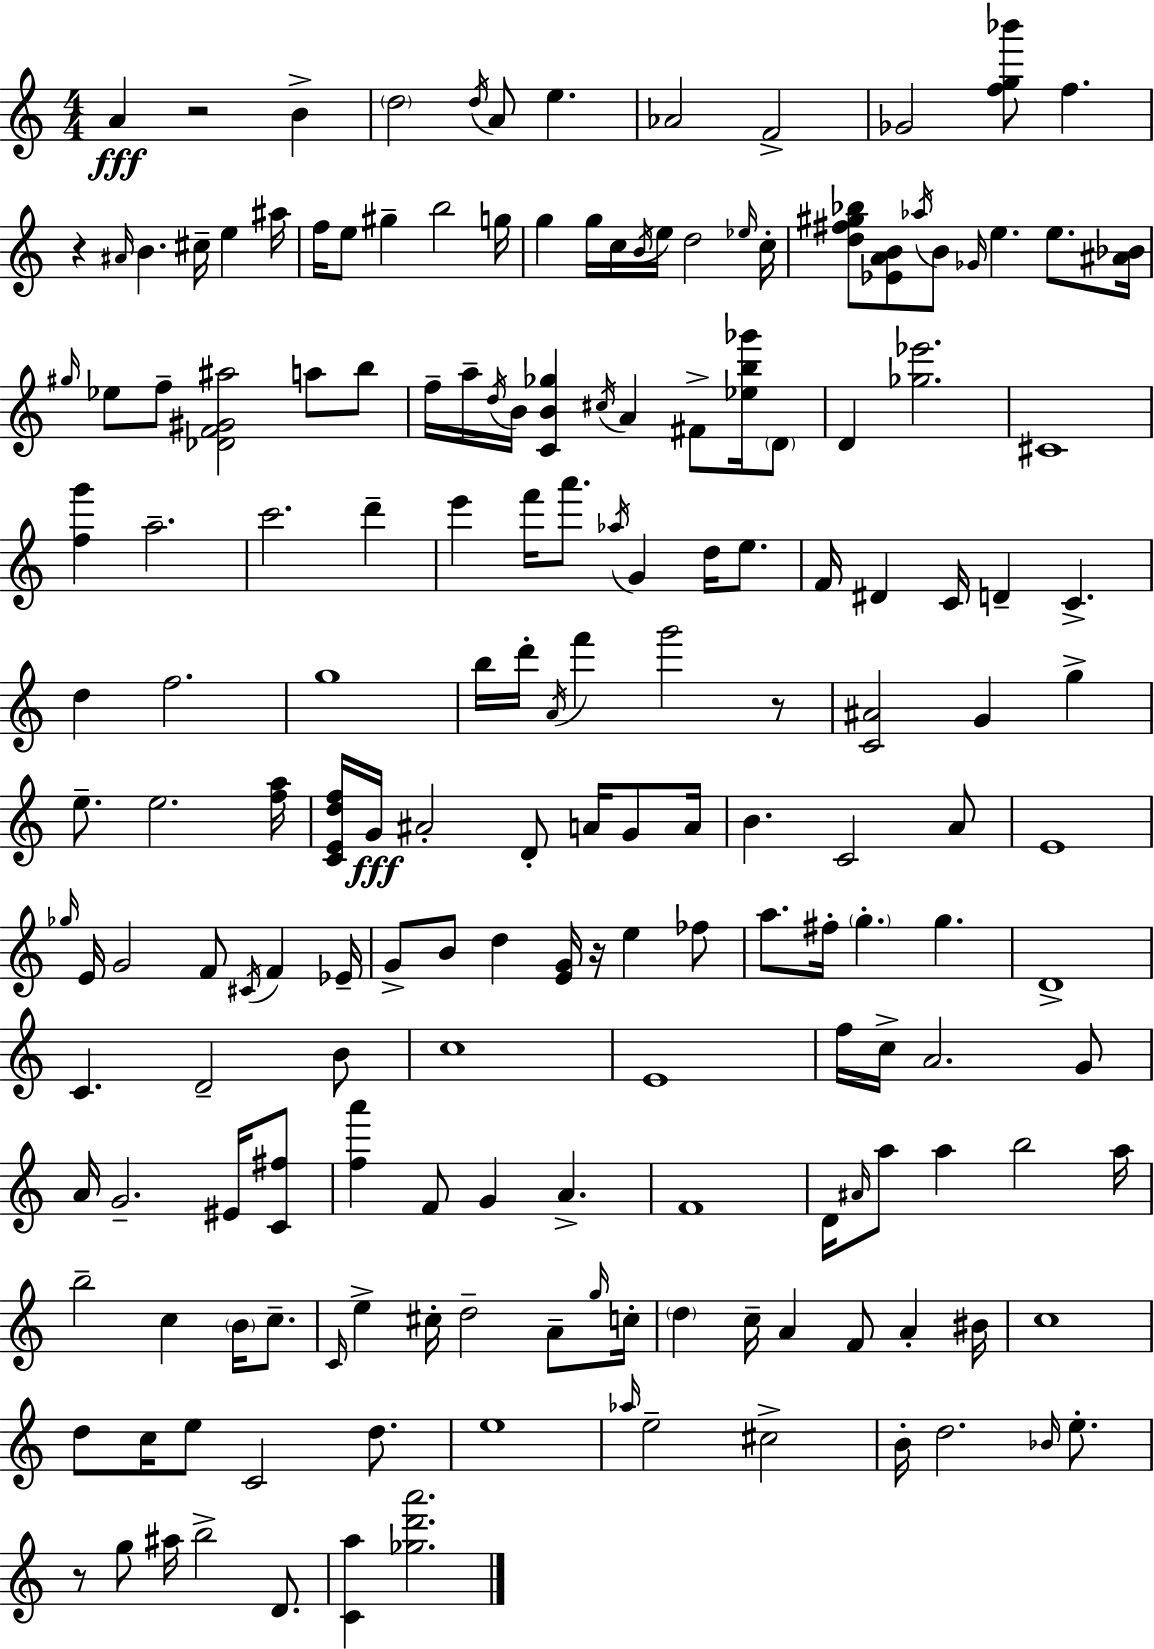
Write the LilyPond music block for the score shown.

{
  \clef treble
  \numericTimeSignature
  \time 4/4
  \key a \minor
  a'4\fff r2 b'4-> | \parenthesize d''2 \acciaccatura { d''16 } a'8 e''4. | aes'2 f'2-> | ges'2 <f'' g'' bes'''>8 f''4. | \break r4 \grace { ais'16 } b'4. cis''16-- e''4 ais''16 | f''16 e''8 gis''4-- b''2 g''16 | g''4 g''16 c''16 \acciaccatura { b'16 } e''16 d''2 \grace { ees''16 } c''16-. | <d'' fis'' gis'' bes''>8 <ees' a' b'>8 \acciaccatura { aes''16 } b'8 \grace { ges'16 } e''4. e''8. <ais' bes'>16 | \break \grace { gis''16 } ees''8 f''8-- <des' f' gis' ais''>2 a''8 b''8 | f''16-- a''16-- \acciaccatura { d''16 } b'16 <c' b' ges''>4 \acciaccatura { cis''16 } a'4 fis'8-> <ees'' b'' ges'''>16 \parenthesize d'8 | d'4 <ges'' ees'''>2. | cis'1 | \break <f'' g'''>4 a''2.-- | c'''2. d'''4-- | e'''4 f'''16 a'''8. \acciaccatura { aes''16 } g'4 d''16 e''8. | f'16 dis'4 c'16 d'4-- c'4.-> | \break d''4 f''2. | g''1 | b''16 d'''16-. \acciaccatura { a'16 } f'''4 g'''2 r8 | <c' ais'>2 g'4 g''4-> | \break e''8.-- e''2. <f'' a''>16 | <c' e' d'' f''>16 g'16\fff ais'2-. d'8-. a'16 g'8 a'16 | b'4. c'2 a'8 | e'1 | \break \grace { ges''16 } e'16 g'2 f'8 \acciaccatura { cis'16 } f'4 ees'16-- | g'8-> b'8 d''4 <e' g'>16 r16 e''4 fes''8 | a''8. fis''16-. \parenthesize g''4.-. g''4. | d'1-> | \break c'4. d'2-- b'8 | c''1 | e'1 | f''16 c''16-> a'2. g'8 | \break a'16 g'2.-- eis'16 <c' fis''>8 | <f'' a'''>4 f'8 g'4 a'4.-> | f'1 | d'16 \grace { ais'16 } a''8 a''4 b''2 a''16 | \break b''2-- c''4 \parenthesize b'16 c''8.-- | \grace { c'16 } e''4-> cis''16-. d''2-- a'8-- \grace { g''16 } c''16-. | \parenthesize d''4 c''16-- a'4 f'8 a'4-. bis'16 | c''1 | \break d''8 c''16 e''8 c'2 d''8. | e''1 | \grace { aes''16 } e''2-- cis''2-> | b'16-. d''2. \grace { bes'16 } e''8.-. | \break r8 g''8 ais''16 b''2-> d'8. | <c' a''>4 <ges'' d''' a'''>2. | \bar "|."
}